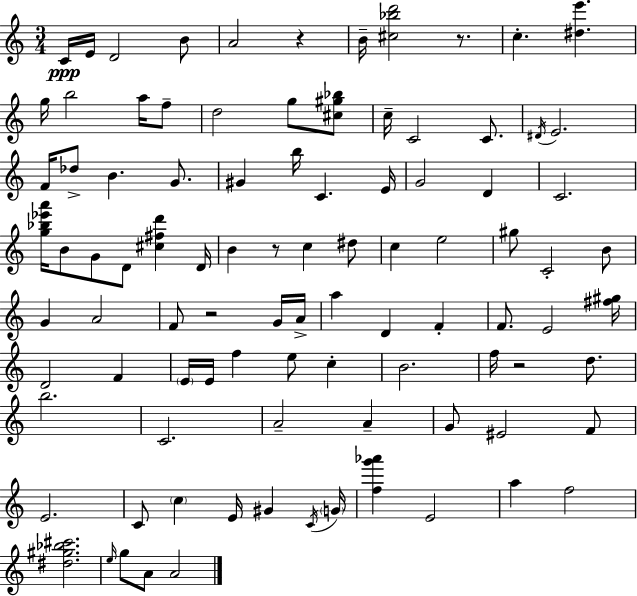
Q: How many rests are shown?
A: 5